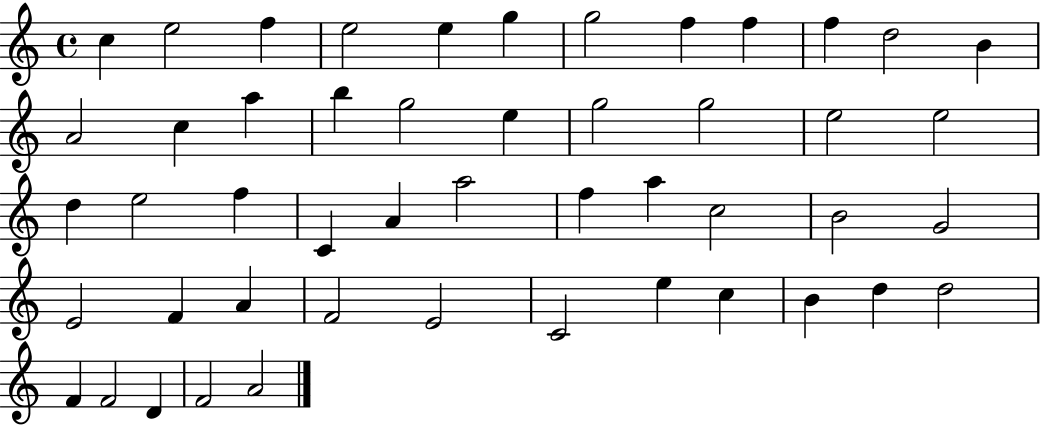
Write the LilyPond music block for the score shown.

{
  \clef treble
  \time 4/4
  \defaultTimeSignature
  \key c \major
  c''4 e''2 f''4 | e''2 e''4 g''4 | g''2 f''4 f''4 | f''4 d''2 b'4 | \break a'2 c''4 a''4 | b''4 g''2 e''4 | g''2 g''2 | e''2 e''2 | \break d''4 e''2 f''4 | c'4 a'4 a''2 | f''4 a''4 c''2 | b'2 g'2 | \break e'2 f'4 a'4 | f'2 e'2 | c'2 e''4 c''4 | b'4 d''4 d''2 | \break f'4 f'2 d'4 | f'2 a'2 | \bar "|."
}